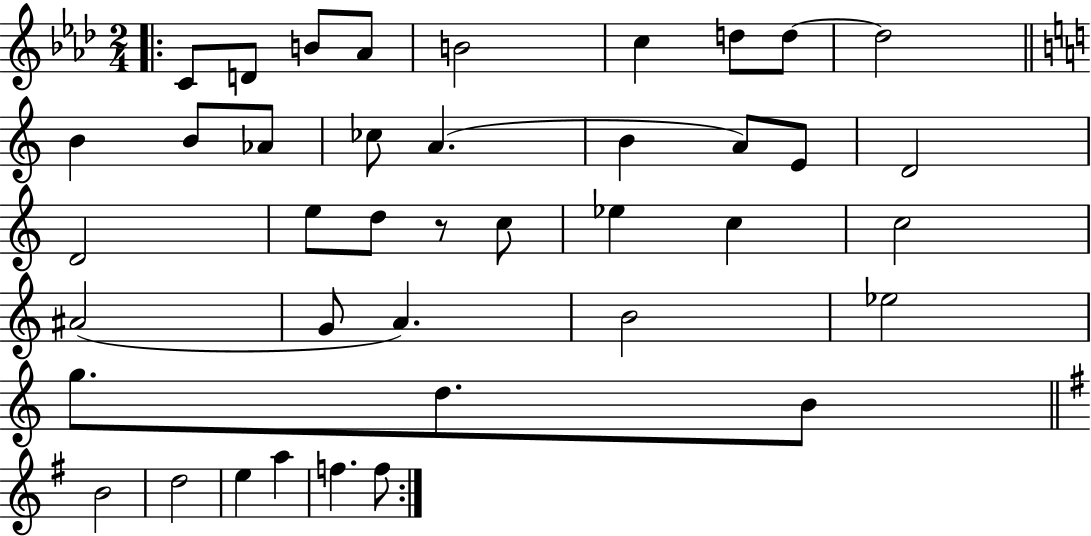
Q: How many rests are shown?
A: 1